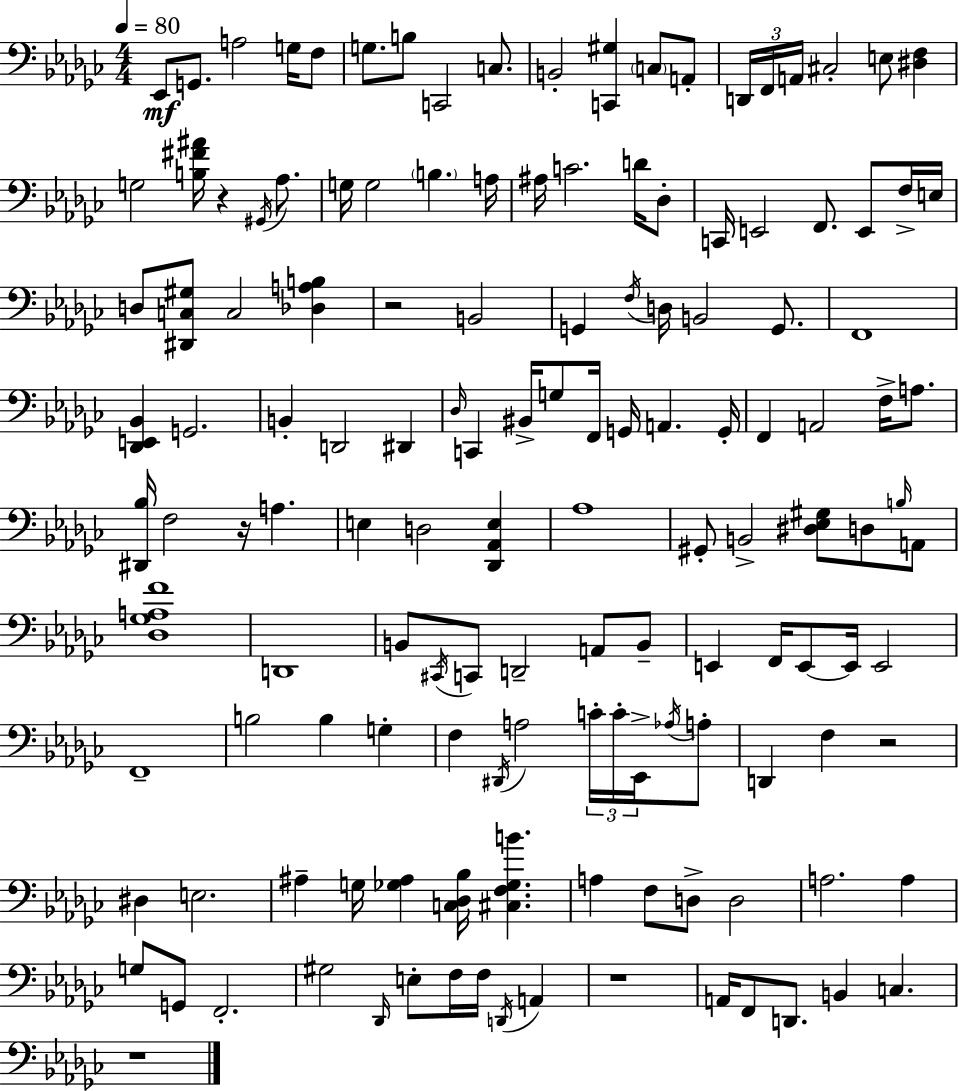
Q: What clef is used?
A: bass